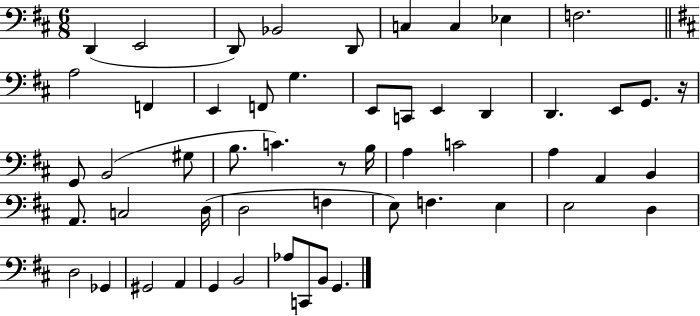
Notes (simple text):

D2/q E2/h D2/e Bb2/h D2/e C3/q C3/q Eb3/q F3/h. A3/h F2/q E2/q F2/e G3/q. E2/e C2/e E2/q D2/q D2/q. E2/e G2/e. R/s G2/e B2/h G#3/e B3/e. C4/q. R/e B3/s A3/q C4/h A3/q A2/q B2/q A2/e. C3/h D3/s D3/h F3/q E3/e F3/q. E3/q E3/h D3/q D3/h Gb2/q G#2/h A2/q G2/q B2/h Ab3/e C2/e B2/e G2/q.